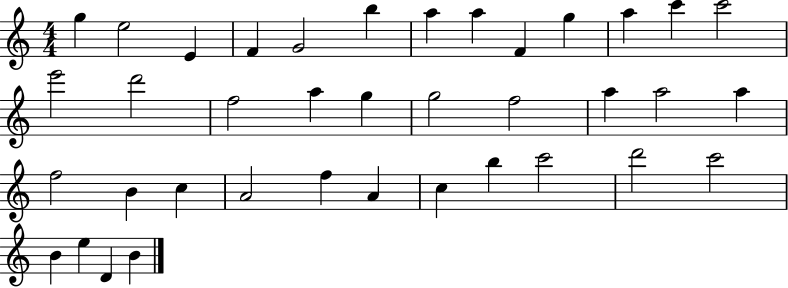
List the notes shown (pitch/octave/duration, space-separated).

G5/q E5/h E4/q F4/q G4/h B5/q A5/q A5/q F4/q G5/q A5/q C6/q C6/h E6/h D6/h F5/h A5/q G5/q G5/h F5/h A5/q A5/h A5/q F5/h B4/q C5/q A4/h F5/q A4/q C5/q B5/q C6/h D6/h C6/h B4/q E5/q D4/q B4/q